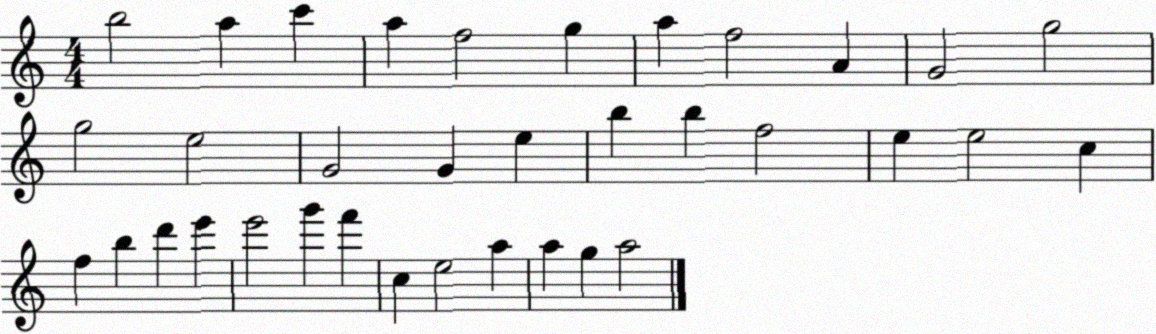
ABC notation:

X:1
T:
M:4/4
L:1/8
K:C
b4 a2 c'2 | a2 f4 g2 | a2 f4 A2 | G4 g4 |
g4 e4 | G4 G2 e2 | b2 b2 f4 | e2 e4 c2 |
f2 b2 d'2 e'2 | e'4 g'2 f'2 | c2 e4 a2 | a2 g2 a4 |]